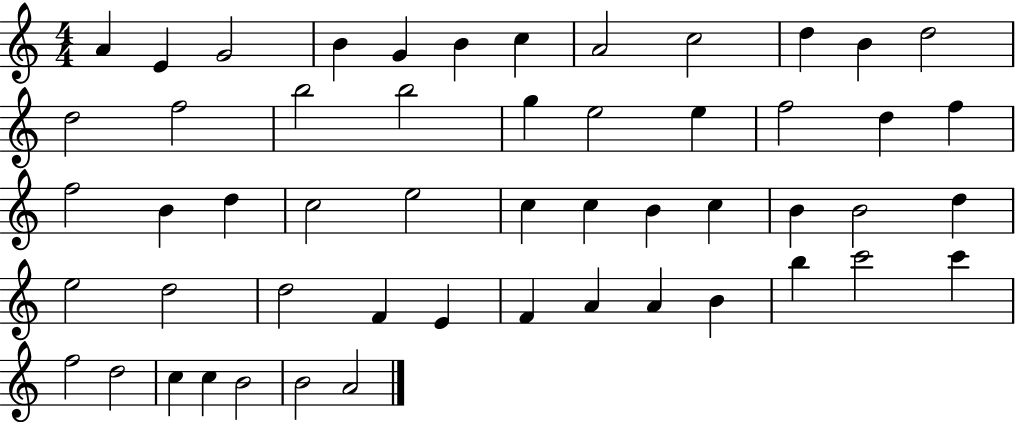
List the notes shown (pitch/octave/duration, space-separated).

A4/q E4/q G4/h B4/q G4/q B4/q C5/q A4/h C5/h D5/q B4/q D5/h D5/h F5/h B5/h B5/h G5/q E5/h E5/q F5/h D5/q F5/q F5/h B4/q D5/q C5/h E5/h C5/q C5/q B4/q C5/q B4/q B4/h D5/q E5/h D5/h D5/h F4/q E4/q F4/q A4/q A4/q B4/q B5/q C6/h C6/q F5/h D5/h C5/q C5/q B4/h B4/h A4/h